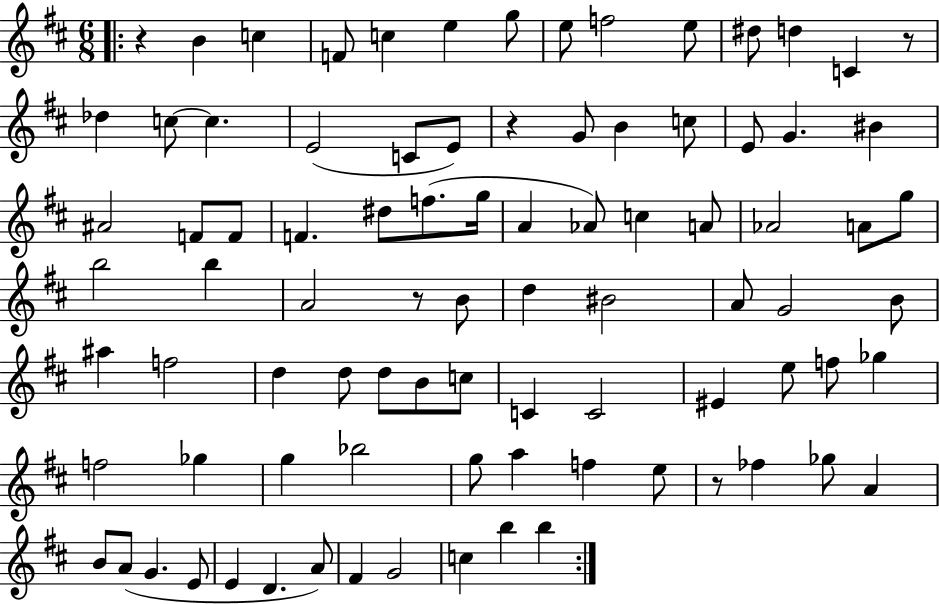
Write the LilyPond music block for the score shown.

{
  \clef treble
  \numericTimeSignature
  \time 6/8
  \key d \major
  \repeat volta 2 { \bar ".|:" r4 b'4 c''4 | f'8 c''4 e''4 g''8 | e''8 f''2 e''8 | dis''8 d''4 c'4 r8 | \break des''4 c''8~ c''4. | e'2( c'8 e'8) | r4 g'8 b'4 c''8 | e'8 g'4. bis'4 | \break ais'2 f'8 f'8 | f'4. dis''8 f''8.( g''16 | a'4 aes'8) c''4 a'8 | aes'2 a'8 g''8 | \break b''2 b''4 | a'2 r8 b'8 | d''4 bis'2 | a'8 g'2 b'8 | \break ais''4 f''2 | d''4 d''8 d''8 b'8 c''8 | c'4 c'2 | eis'4 e''8 f''8 ges''4 | \break f''2 ges''4 | g''4 bes''2 | g''8 a''4 f''4 e''8 | r8 fes''4 ges''8 a'4 | \break b'8 a'8( g'4. e'8 | e'4 d'4. a'8) | fis'4 g'2 | c''4 b''4 b''4 | \break }
}